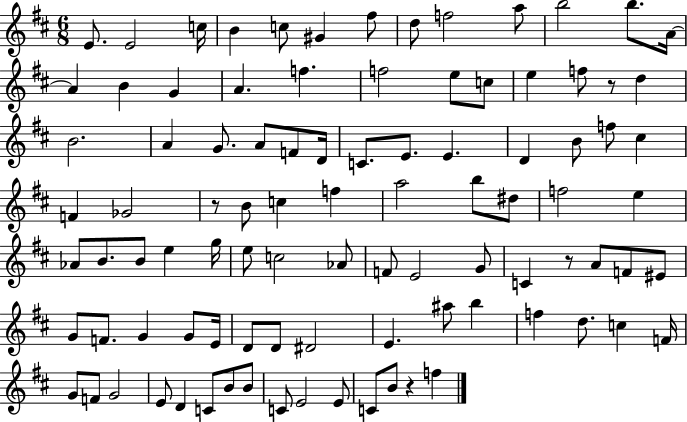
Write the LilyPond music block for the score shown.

{
  \clef treble
  \numericTimeSignature
  \time 6/8
  \key d \major
  e'8. e'2 c''16 | b'4 c''8 gis'4 fis''8 | d''8 f''2 a''8 | b''2 b''8. a'16~ | \break a'4 b'4 g'4 | a'4. f''4. | f''2 e''8 c''8 | e''4 f''8 r8 d''4 | \break b'2. | a'4 g'8. a'8 f'8 d'16 | c'8. e'8. e'4. | d'4 b'8 f''8 cis''4 | \break f'4 ges'2 | r8 b'8 c''4 f''4 | a''2 b''8 dis''8 | f''2 e''4 | \break aes'8 b'8. b'8 e''4 g''16 | e''8 c''2 aes'8 | f'8 e'2 g'8 | c'4 r8 a'8 f'8 eis'8 | \break g'8 f'8. g'4 g'8 e'16 | d'8 d'8 dis'2 | e'4. ais''8 b''4 | f''4 d''8. c''4 f'16 | \break g'8 f'8 g'2 | e'8 d'4 c'8 b'8 b'8 | c'8 e'2 e'8 | c'8 b'8 r4 f''4 | \break \bar "|."
}